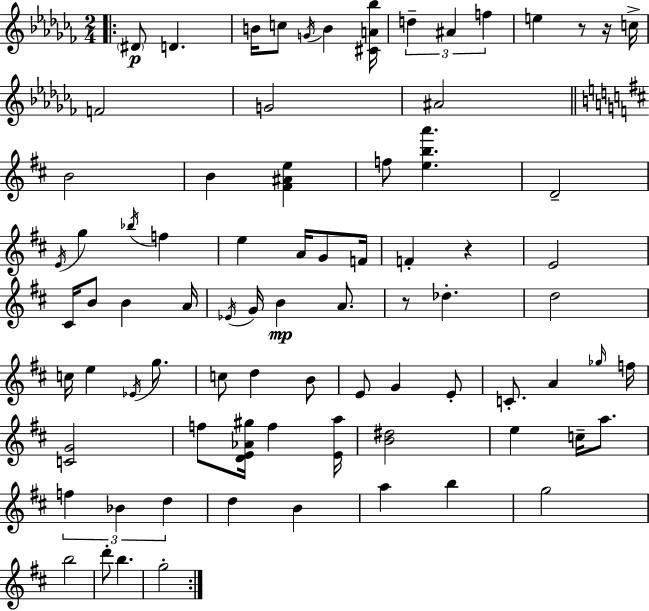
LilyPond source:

{
  \clef treble
  \numericTimeSignature
  \time 2/4
  \key aes \minor
  \repeat volta 2 { \bar ".|:" \parenthesize dis'8\p d'4. | b'16 c''8 \acciaccatura { g'16 } b'4 <cis' a' bes''>16 | \tuplet 3/2 { d''4-- ais'4 f''4 } | e''4 r8 r16 c''16-> | \break f'2 | g'2 | ais'2 | \bar "||" \break \key b \minor b'2 | b'4 <fis' ais' e''>4 | f''8 <e'' b'' a'''>4. | d'2-- | \break \acciaccatura { e'16 } g''4 \acciaccatura { bes''16 } f''4 | e''4 a'16 g'8 f'16 | f'4-. r4 | e'2 | \break cis'16 b'8 b'4 a'16 | \acciaccatura { ees'16 } g'16 b'4\mp a'8. | r8 des''4.-. | d''2 | \break c''16 e''4 \acciaccatura { ees'16 } g''8. | c''8 d''4 b'8 | e'8 g'4 e'8-. | c'8.-. a'4 \grace { ges''16 } f''16 | \break <c' g'>2 | f''8 <d' e' aes' gis''>16 f''4 <e' a''>16 | <b' dis''>2 | e''4 c''16-- a''8. | \break \tuplet 3/2 { f''4 bes'4 d''4 } | d''4 b'4 | a''4 b''4 | g''2 | \break b''2 | d'''8-. b''4. | g''2-. | }
}